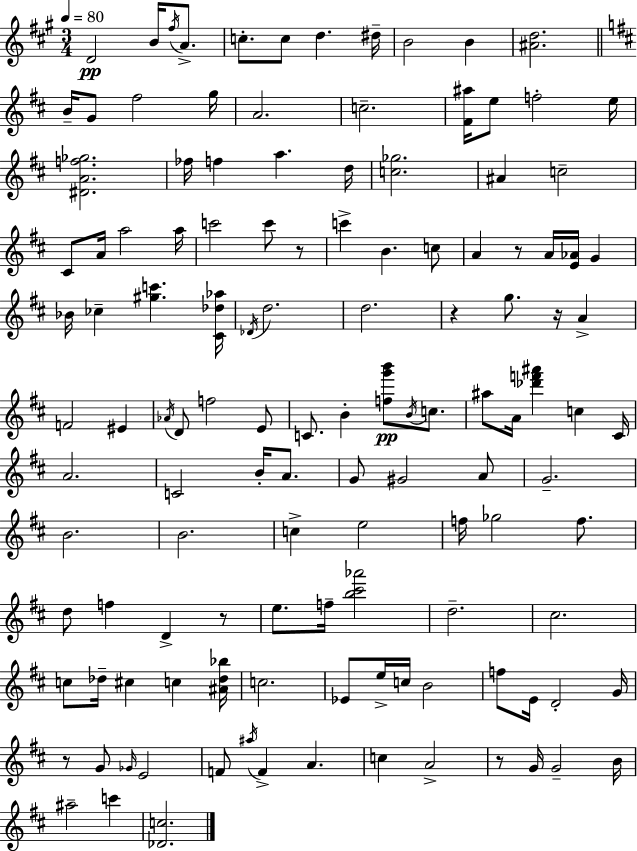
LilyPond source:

{
  \clef treble
  \numericTimeSignature
  \time 3/4
  \key a \major
  \tempo 4 = 80
  d'2\pp b'16 \acciaccatura { fis''16 } a'8.-> | c''8.-. c''8 d''4. dis''16-- | b'2 b'4 | <ais' d''>2. | \break \bar "||" \break \key d \major b'16-- g'8 fis''2 g''16 | a'2. | c''2.-- | <fis' ais''>16 e''8 f''2-. e''16 | \break <dis' a' f'' ges''>2. | fes''16 f''4 a''4. d''16 | <c'' ges''>2. | ais'4 c''2-- | \break cis'8 a'16 a''2 a''16 | c'''2 c'''8 r8 | c'''4-> b'4. c''8 | a'4 r8 a'16 <e' aes'>16 g'4 | \break bes'16 ces''4-- <gis'' c'''>4. <cis' des'' aes''>16 | \acciaccatura { des'16 } d''2. | d''2. | r4 g''8. r16 a'4-> | \break f'2 eis'4 | \acciaccatura { aes'16 } d'8 f''2 e'8 | c'8. b'4-. <f'' g''' b'''>8\pp \acciaccatura { b'16 } c''8. | ais''8 a'16 <des''' f''' ais'''>4 c''4 cis'16 | \break a'2. | c'2 b'16-. a'8. | g'8 gis'2 a'8 | g'2.-- | \break b'2. | b'2. | c''4-> e''2 | f''16 ges''2 f''8. | \break d''8 f''4 d'4-> r8 | e''8. f''16-- <b'' cis''' aes'''>2 | d''2.-- | cis''2. | \break c''8 des''16-- cis''4 c''4 <ais' des'' bes''>16 | c''2. | ees'8 e''16-> c''16 b'2 | f''8 e'16 d'2-. g'16 | \break r8 g'8 \grace { ges'16 } e'2 | f'8 \acciaccatura { ais''16 } f'4-> a'4. | c''4 a'2-> | r8 g'16 g'2-- b'16 | \break ais''2-- c'''4 | <des' c''>2. | \bar "|."
}